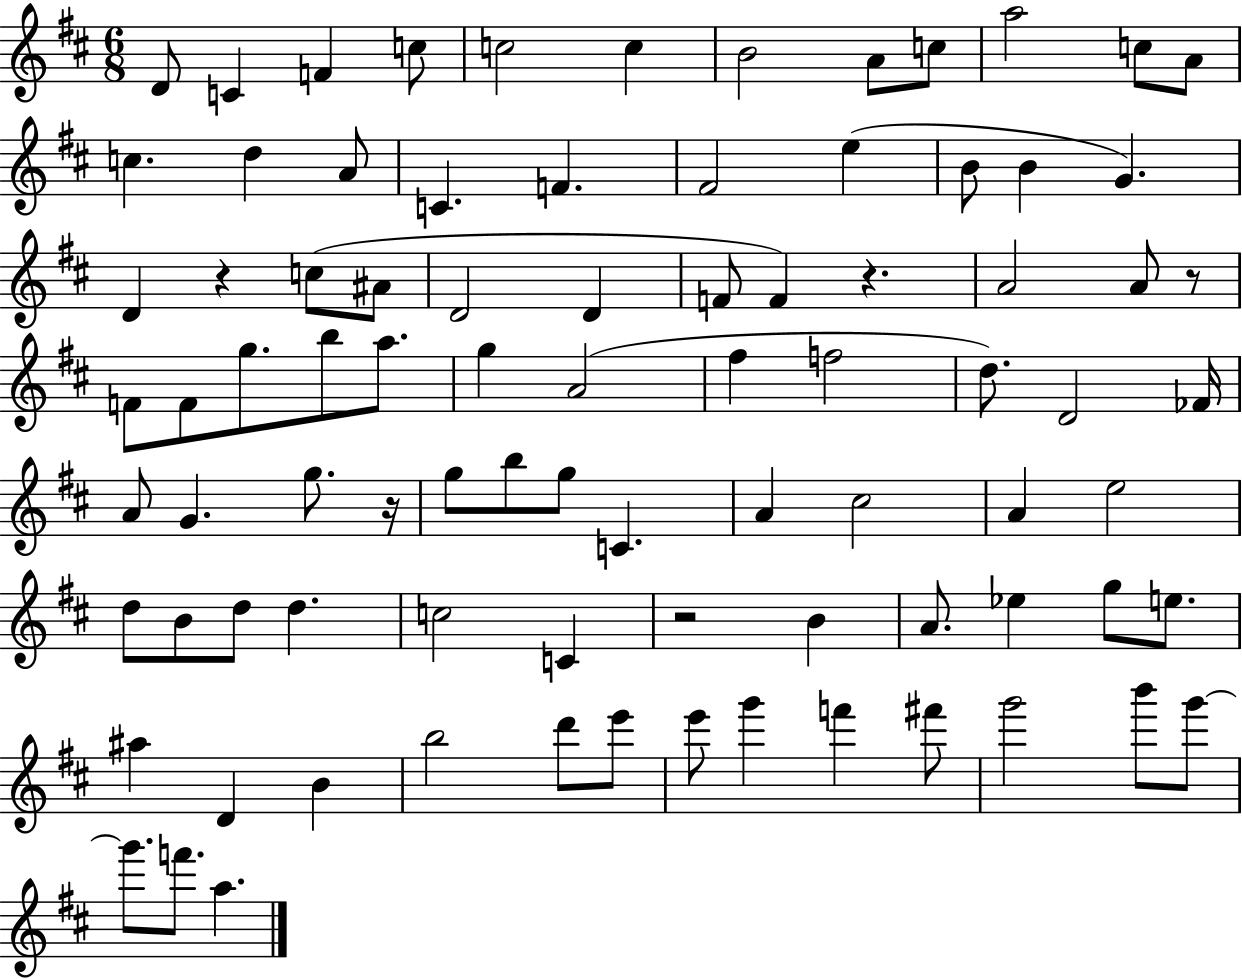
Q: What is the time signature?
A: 6/8